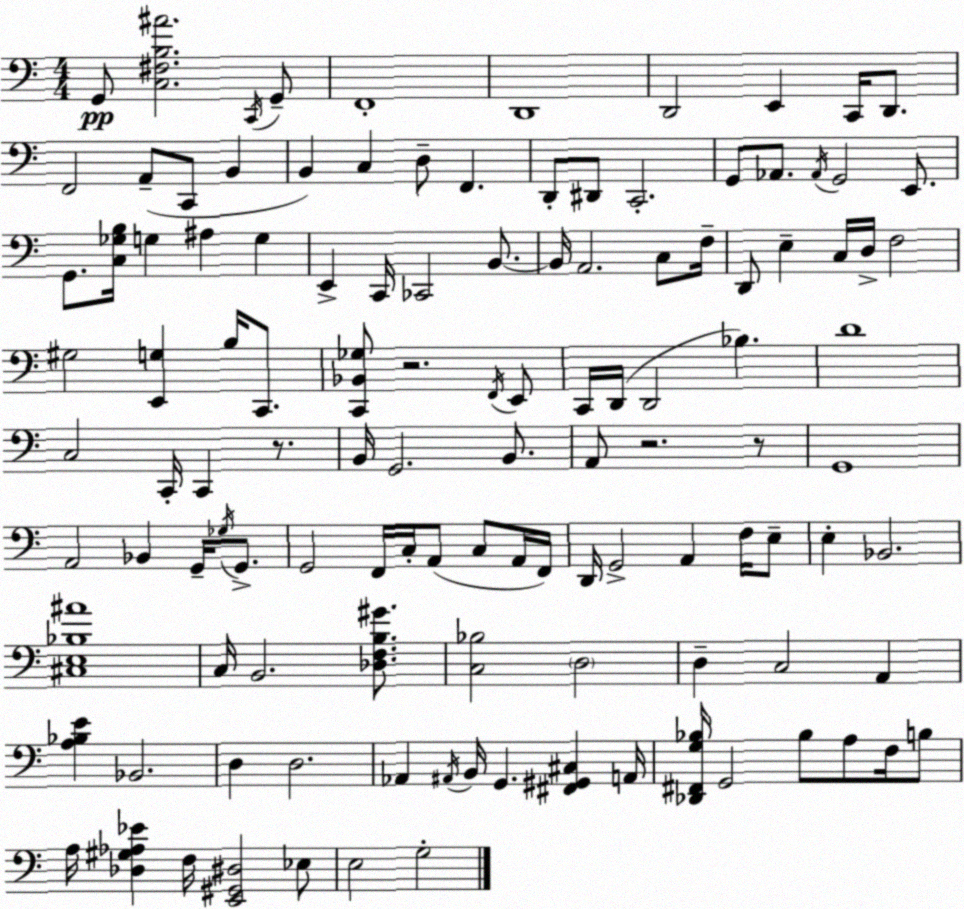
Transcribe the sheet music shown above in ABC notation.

X:1
T:
M:4/4
L:1/8
K:C clef=bass
!pp!G,, [C,^F,B,^A]6 {/C,,/2} !tenuto!G,, | .F,,8 | D,,8 | D,,4 E,,2 C,,/2 D,,3/2 |
F,,4 (!tenuto!A,, C,, B,,2 | B,,2) C,2 !tenuto!D, F,,3 | .D,, ^D,, .C,,6 | G,, _A,,3/2 {/_A,,/2} G,,4 E,,3/2 |
G,,3/2 [C,_G,B,]/2 =G,2 ^A,2 =G,2 | !accent!E,,2 C,,/2 _C,,4 B,,3/2- | B,,/2 A,,6 C, !tenuto!F,/2 | D,, !tenuto!E,2 C,/2 !accent!D,/2 F,4 |
^G,4 [E,,=G,]2 B,/2 C,,3/2 | [C,,_B,,_G,] z6 {/F,,/2} E,, | C,,/2 (D,,/2 D,,4 _B,3) | D8 |
C,4 .C,,/2 C,,2 z3/2 | B,,/2 G,,6 B,,3/2 | A,, z6 z | G,,8 |
A,,4 _B,,2 !tenuto!G,,/2 {/_G,/2} !accent!=G,,3/2 | G,,4 F,,/2 .C,/2 (A,, C, A,,/2 F,,/2) | D,,/2 !accent!G,,4 A,,2 F,/2 !tenuto!E, | .E,2 _B,,6 |
[^C,E,_B,^A]8 | C,/2 B,,6 [_D,F,B,^G]3/2 | [C,_B,]4 D,4 | !tenuto!D,2 C,4 A,,2 |
[A,_B,E]2 _B,,6 | D,2 D,6 | _A,,2 {/^A,,/2} B,,/2 G,,3 [^F,,^G,,^C,]2 =A,,/2 | [_D,,^F,,G,_B,]/2 G,,4 _B, A, =F,/2 =B, |
A,/2 [_D,^G,_A,_E]2 F,/2 [=E,,^G,,^D,]4 _E, | E,4 .G,4 |]